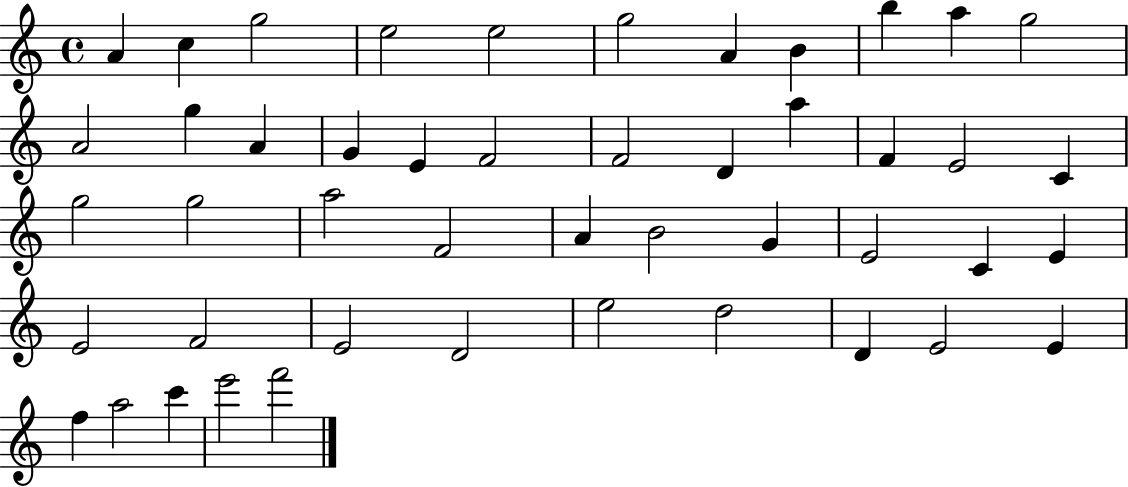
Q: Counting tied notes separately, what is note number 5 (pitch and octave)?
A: E5